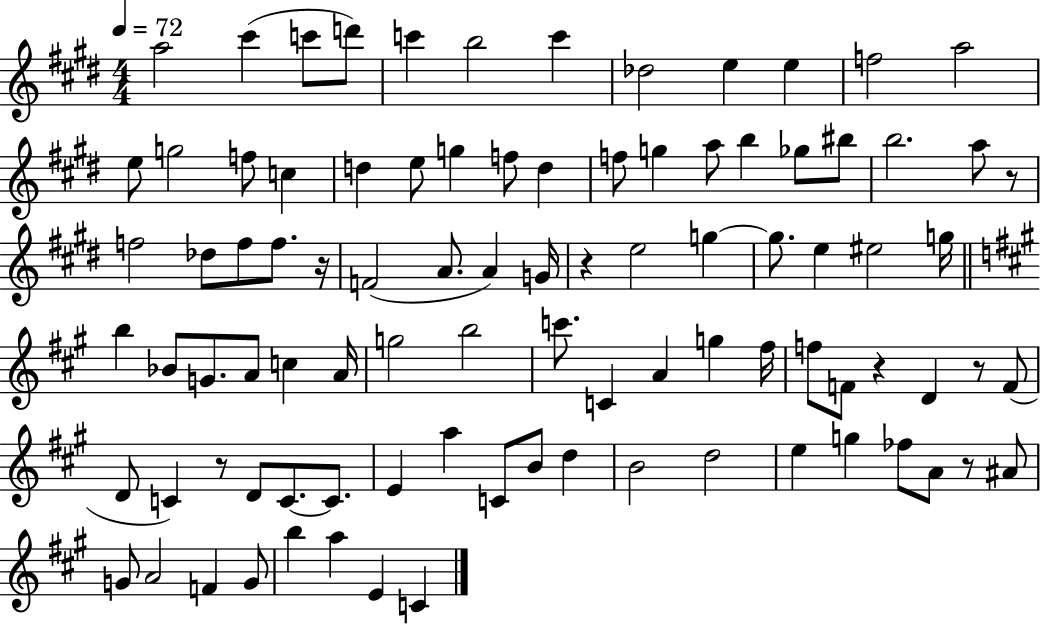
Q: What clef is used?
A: treble